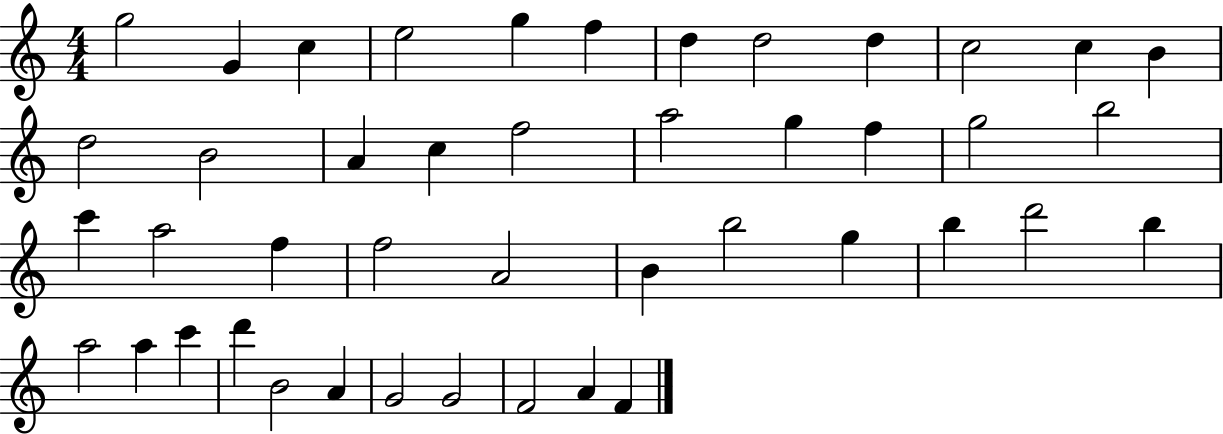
G5/h G4/q C5/q E5/h G5/q F5/q D5/q D5/h D5/q C5/h C5/q B4/q D5/h B4/h A4/q C5/q F5/h A5/h G5/q F5/q G5/h B5/h C6/q A5/h F5/q F5/h A4/h B4/q B5/h G5/q B5/q D6/h B5/q A5/h A5/q C6/q D6/q B4/h A4/q G4/h G4/h F4/h A4/q F4/q